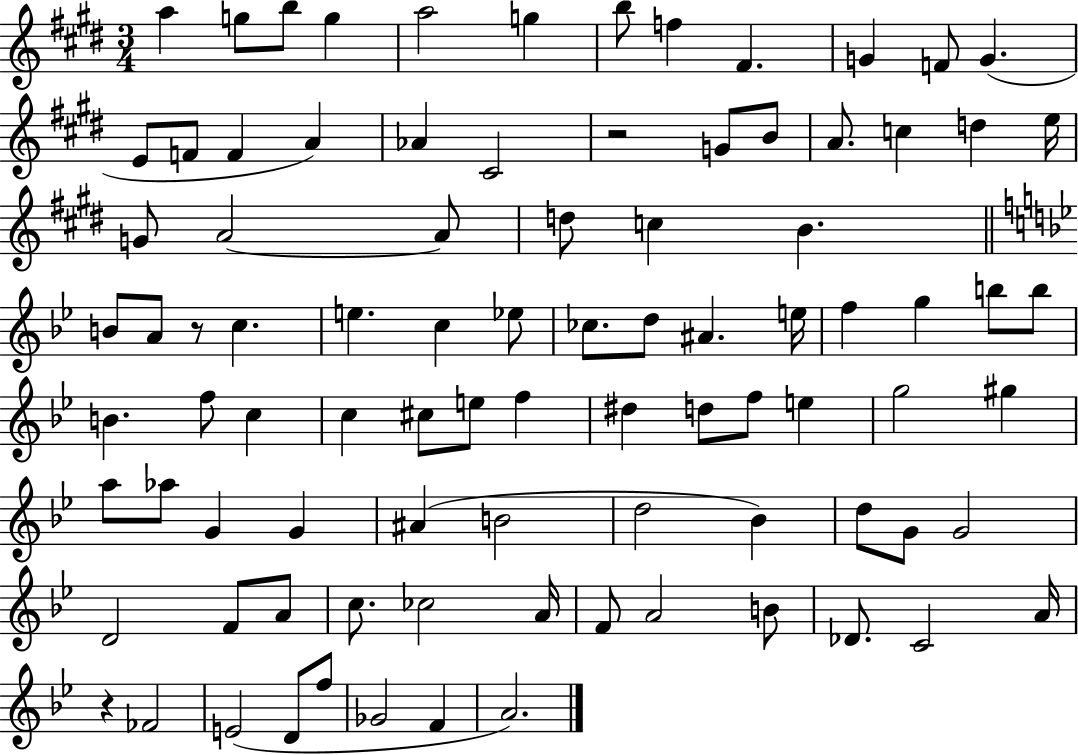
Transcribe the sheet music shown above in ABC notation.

X:1
T:
M:3/4
L:1/8
K:E
a2 =g b =g2 | a4 =g2 | b =f2 ^F3 | =G2 =F (=G3 |
E =F =F2 A2) | _A2 C4 | z4 =G B | A3/2 =c2 =d2 e/2 |
=G A4- A | =d =c2 B3 ||
K:Bb
=B A z c3 | =e3 c2 _e | _c3/2 d ^A3 =e/2 | f2 g2 =b =b |
=B3 f c2 | c2 ^c =e f2 | ^d2 =d f =e2 | g4 ^g2 |
a _a G2 G2 | (^A2 =B4 | d4 B2) | d G G4 |
D4 F A | c3/2 _c4 A/2 | F A4 =B | _D3/2 C4 A/2 |
z2 _F4 | (=E4 D f | _G4 F2 | A6) |]